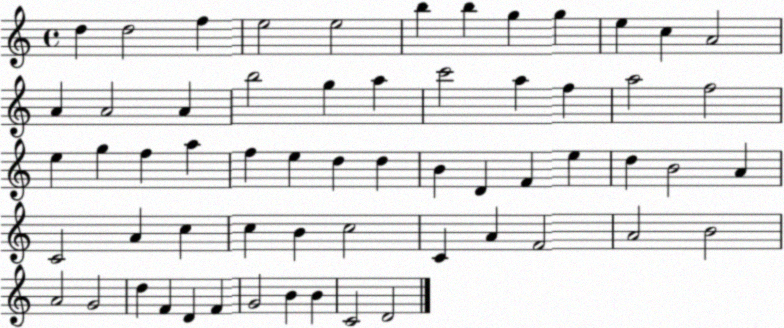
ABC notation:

X:1
T:
M:C
L:1/8
K:C
d2 d4 f2 | e4 e4 | b2 b2 g2 g2 | e2 c2 A4 |
A2 A4 A2 | b4 g2 a2 | c'4 a2 f2 | a4 f4 |
e2 g2 f2 a2 | f2 e2 d2 d2 | B2 D2 F2 e2 | d2 B4 A2 |
C4 A2 c2 | c2 B2 c4 | C2 A2 F4 | A4 B4 |
A4 G4 | d2 F2 D2 F2 | G4 B2 B2 | C4 D4 |]